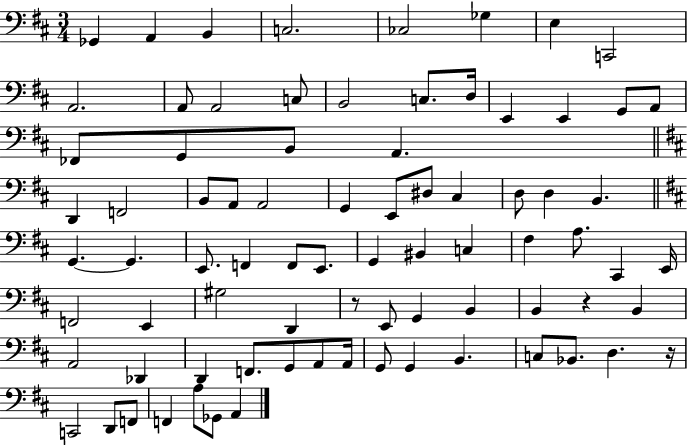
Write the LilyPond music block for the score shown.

{
  \clef bass
  \numericTimeSignature
  \time 3/4
  \key d \major
  ges,4 a,4 b,4 | c2. | ces2 ges4 | e4 c,2 | \break a,2. | a,8 a,2 c8 | b,2 c8. d16 | e,4 e,4 g,8 a,8 | \break fes,8 g,8 b,8 a,4. | \bar "||" \break \key d \major d,4 f,2 | b,8 a,8 a,2 | g,4 e,8 dis8 cis4 | d8 d4 b,4. | \break \bar "||" \break \key d \major g,4.~ g,4. | e,8. f,4 f,8 e,8. | g,4 bis,4 c4 | fis4 a8. cis,4 e,16 | \break f,2 e,4 | gis2 d,4 | r8 e,8 g,4 b,4 | b,4 r4 b,4 | \break a,2 des,4 | d,4 f,8. g,8 a,8 a,16 | g,8 g,4 b,4. | c8 bes,8. d4. r16 | \break c,2 d,8 f,8 | f,4 a8 ges,8 a,4 | \bar "|."
}